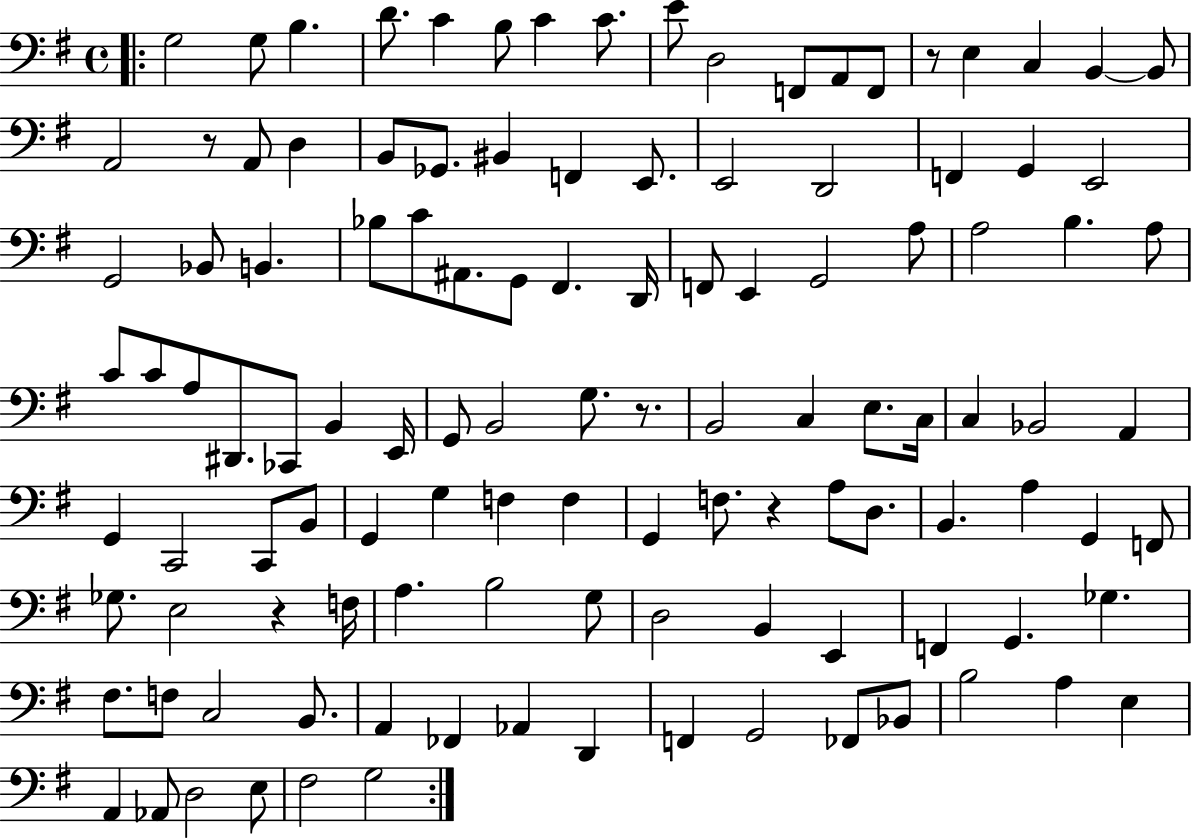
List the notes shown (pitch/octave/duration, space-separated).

G3/h G3/e B3/q. D4/e. C4/q B3/e C4/q C4/e. E4/e D3/h F2/e A2/e F2/e R/e E3/q C3/q B2/q B2/e A2/h R/e A2/e D3/q B2/e Gb2/e. B#2/q F2/q E2/e. E2/h D2/h F2/q G2/q E2/h G2/h Bb2/e B2/q. Bb3/e C4/e A#2/e. G2/e F#2/q. D2/s F2/e E2/q G2/h A3/e A3/h B3/q. A3/e C4/e C4/e A3/e D#2/e. Cb2/e B2/q E2/s G2/e B2/h G3/e. R/e. B2/h C3/q E3/e. C3/s C3/q Bb2/h A2/q G2/q C2/h C2/e B2/e G2/q G3/q F3/q F3/q G2/q F3/e. R/q A3/e D3/e. B2/q. A3/q G2/q F2/e Gb3/e. E3/h R/q F3/s A3/q. B3/h G3/e D3/h B2/q E2/q F2/q G2/q. Gb3/q. F#3/e. F3/e C3/h B2/e. A2/q Fb2/q Ab2/q D2/q F2/q G2/h Fb2/e Bb2/e B3/h A3/q E3/q A2/q Ab2/e D3/h E3/e F#3/h G3/h